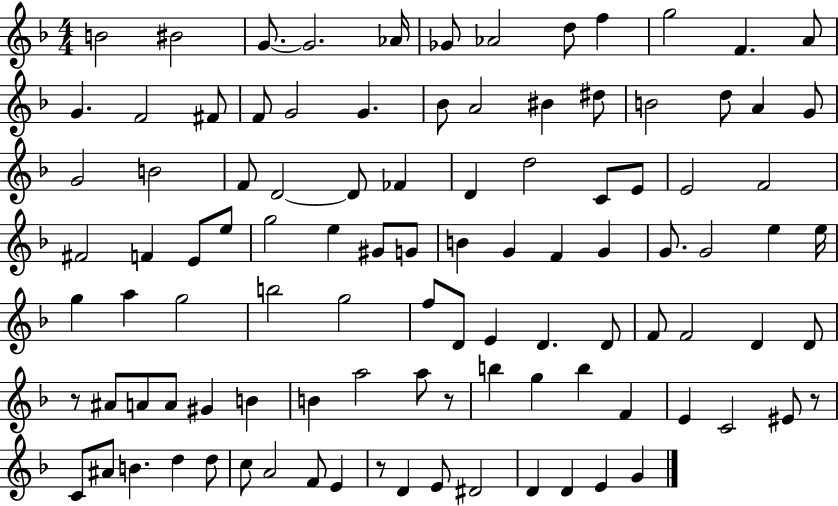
{
  \clef treble
  \numericTimeSignature
  \time 4/4
  \key f \major
  b'2 bis'2 | g'8.~ g'2. aes'16 | ges'8 aes'2 d''8 f''4 | g''2 f'4. a'8 | \break g'4. f'2 fis'8 | f'8 g'2 g'4. | bes'8 a'2 bis'4 dis''8 | b'2 d''8 a'4 g'8 | \break g'2 b'2 | f'8 d'2~ d'8 fes'4 | d'4 d''2 c'8 e'8 | e'2 f'2 | \break fis'2 f'4 e'8 e''8 | g''2 e''4 gis'8 g'8 | b'4 g'4 f'4 g'4 | g'8. g'2 e''4 e''16 | \break g''4 a''4 g''2 | b''2 g''2 | f''8 d'8 e'4 d'4. d'8 | f'8 f'2 d'4 d'8 | \break r8 ais'8 a'8 a'8 gis'4 b'4 | b'4 a''2 a''8 r8 | b''4 g''4 b''4 f'4 | e'4 c'2 eis'8 r8 | \break c'8 ais'8 b'4. d''4 d''8 | c''8 a'2 f'8 e'4 | r8 d'4 e'8 dis'2 | d'4 d'4 e'4 g'4 | \break \bar "|."
}